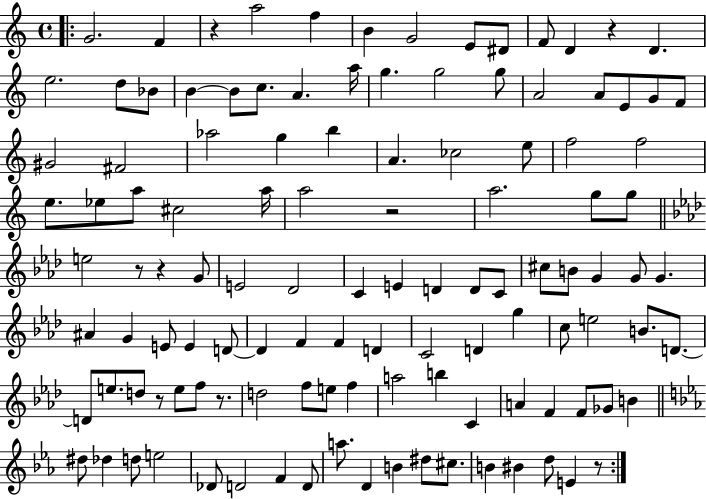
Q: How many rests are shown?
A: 8